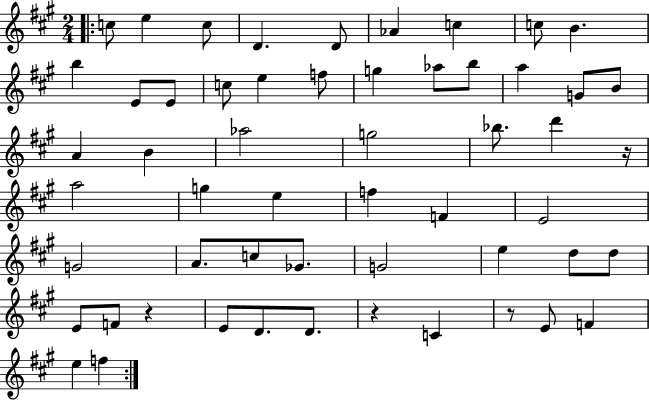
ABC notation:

X:1
T:
M:2/4
L:1/8
K:A
|: =c e2 =c | D3 D | _A2 =c2 | =c B3 |
b2 E E | =c e2 =f | =g2 _a b | a2 =G B |
A2 B2 | _a4 | =g4 | _b3/2 d'2 z/2 |
a4 | =g2 e2 | =f2 =F2 | E4 |
=G4 | A3/2 =c _G3/2 | =G4 | e2 d d |
E =F z2 | E D3/2 D3/2 | z2 =C2 | z E =F2 |
e2 =f2 :|